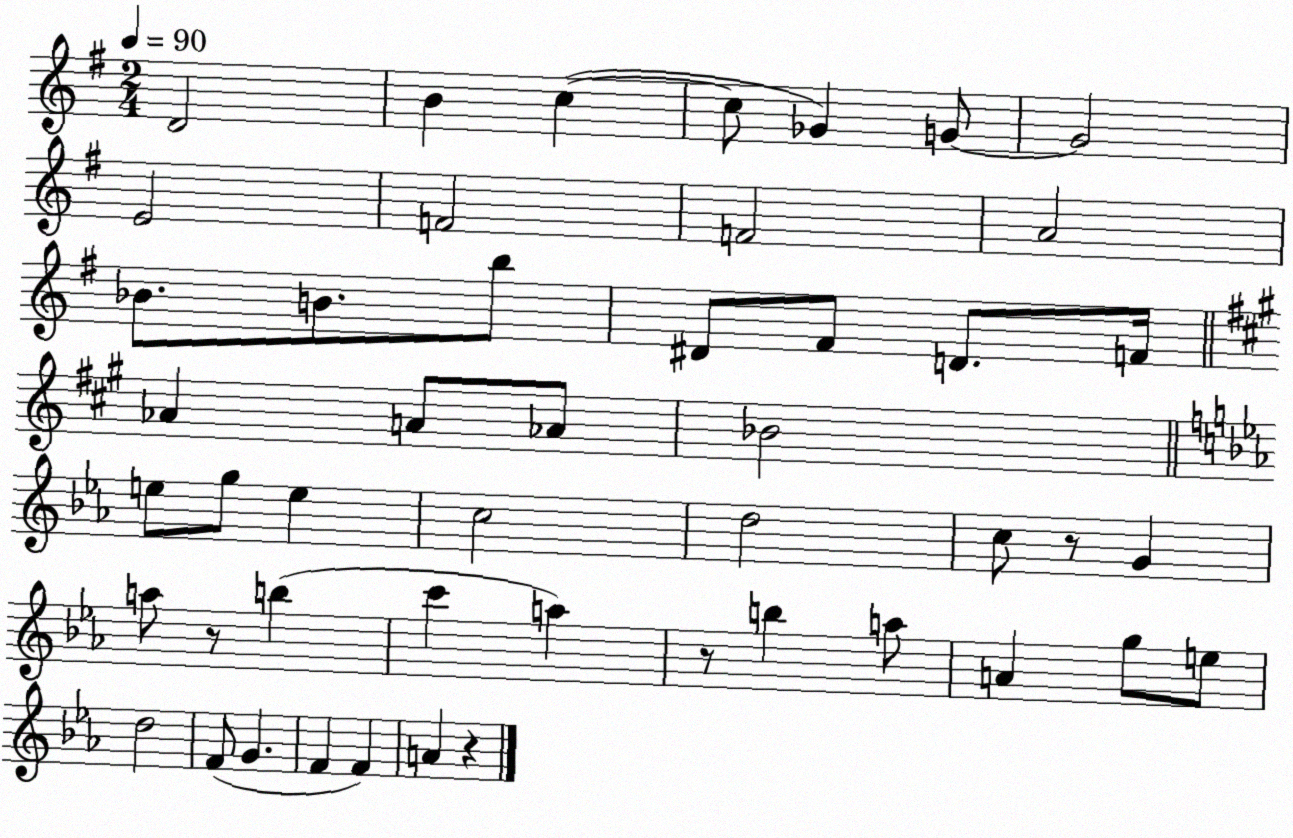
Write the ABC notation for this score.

X:1
T:
M:2/4
L:1/8
Q:1/4=90
K:G
D4 | B2 (c2- | c _G2) =G- | G4 |
E4 | =F4 | =F4 | A4 |
_B3/2 =B3/2 =b | ^D F =D3/2 =F/2 ||
K:A
_A2 =A _A | _B4 ||
K:Eb
=e g =e2 | c4 | d4 | c z G2 |
=a z (=b2 | c'2 =a2) | z =b2 =a | =A2 g =e |
d4 | (F G3 | F2 F2) | =A2 z2 |]